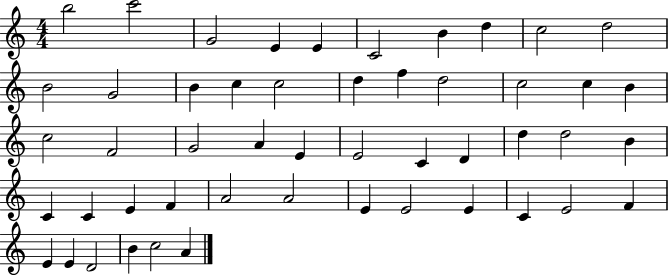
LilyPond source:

{
  \clef treble
  \numericTimeSignature
  \time 4/4
  \key c \major
  b''2 c'''2 | g'2 e'4 e'4 | c'2 b'4 d''4 | c''2 d''2 | \break b'2 g'2 | b'4 c''4 c''2 | d''4 f''4 d''2 | c''2 c''4 b'4 | \break c''2 f'2 | g'2 a'4 e'4 | e'2 c'4 d'4 | d''4 d''2 b'4 | \break c'4 c'4 e'4 f'4 | a'2 a'2 | e'4 e'2 e'4 | c'4 e'2 f'4 | \break e'4 e'4 d'2 | b'4 c''2 a'4 | \bar "|."
}